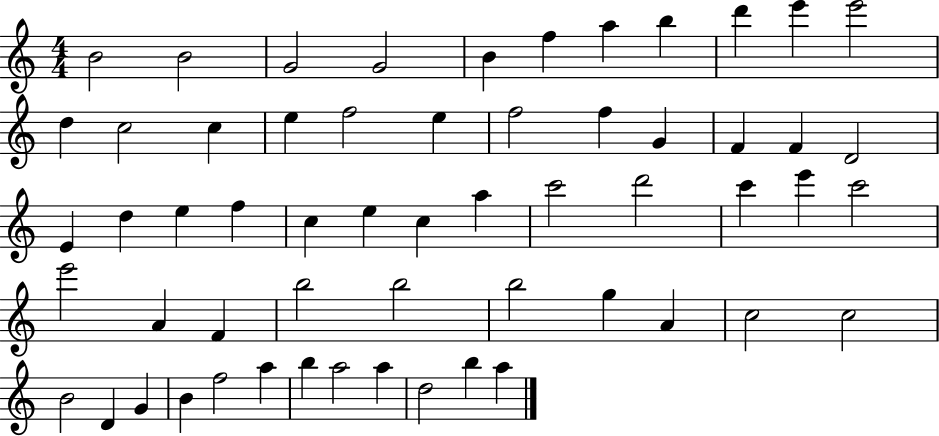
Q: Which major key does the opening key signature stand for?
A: C major